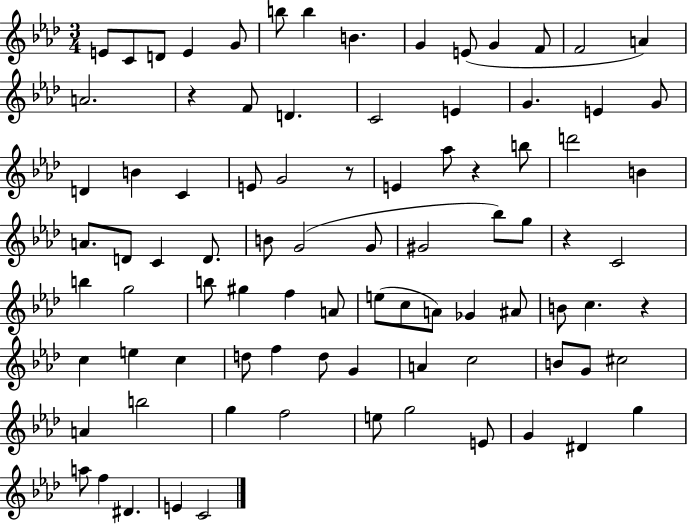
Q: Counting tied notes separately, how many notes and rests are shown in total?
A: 88